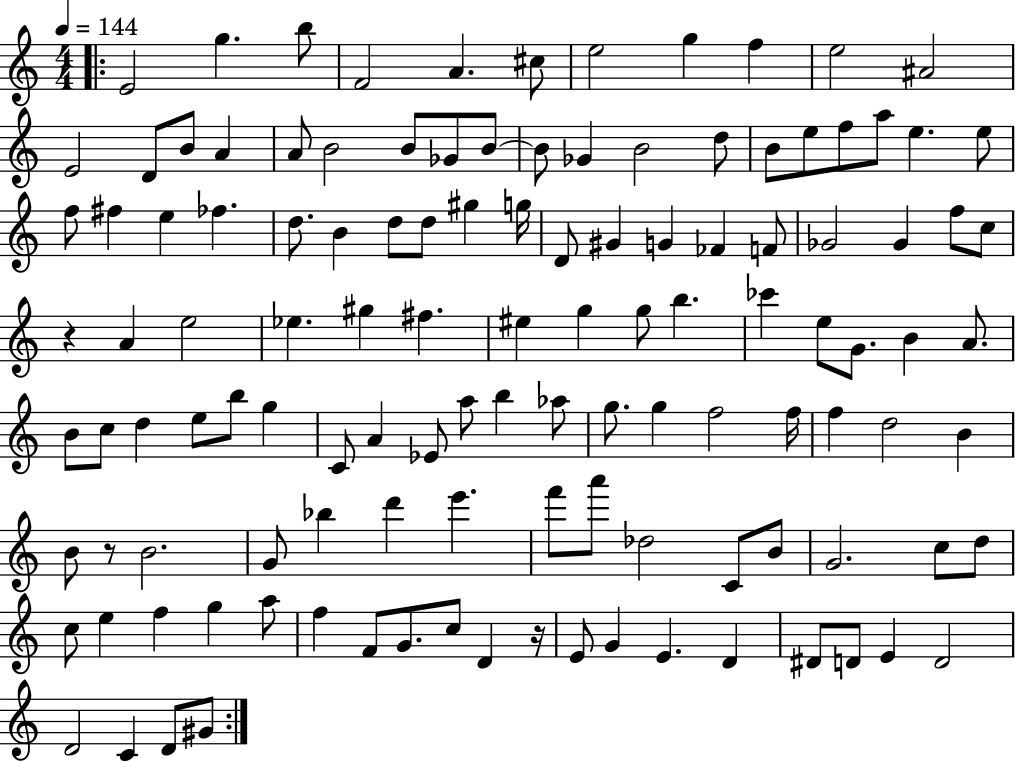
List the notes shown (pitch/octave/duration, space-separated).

E4/h G5/q. B5/e F4/h A4/q. C#5/e E5/h G5/q F5/q E5/h A#4/h E4/h D4/e B4/e A4/q A4/e B4/h B4/e Gb4/e B4/e B4/e Gb4/q B4/h D5/e B4/e E5/e F5/e A5/e E5/q. E5/e F5/e F#5/q E5/q Fb5/q. D5/e. B4/q D5/e D5/e G#5/q G5/s D4/e G#4/q G4/q Fb4/q F4/e Gb4/h Gb4/q F5/e C5/e R/q A4/q E5/h Eb5/q. G#5/q F#5/q. E#5/q G5/q G5/e B5/q. Cb6/q E5/e G4/e. B4/q A4/e. B4/e C5/e D5/q E5/e B5/e G5/q C4/e A4/q Eb4/e A5/e B5/q Ab5/e G5/e. G5/q F5/h F5/s F5/q D5/h B4/q B4/e R/e B4/h. G4/e Bb5/q D6/q E6/q. F6/e A6/e Db5/h C4/e B4/e G4/h. C5/e D5/e C5/e E5/q F5/q G5/q A5/e F5/q F4/e G4/e. C5/e D4/q R/s E4/e G4/q E4/q. D4/q D#4/e D4/e E4/q D4/h D4/h C4/q D4/e G#4/e